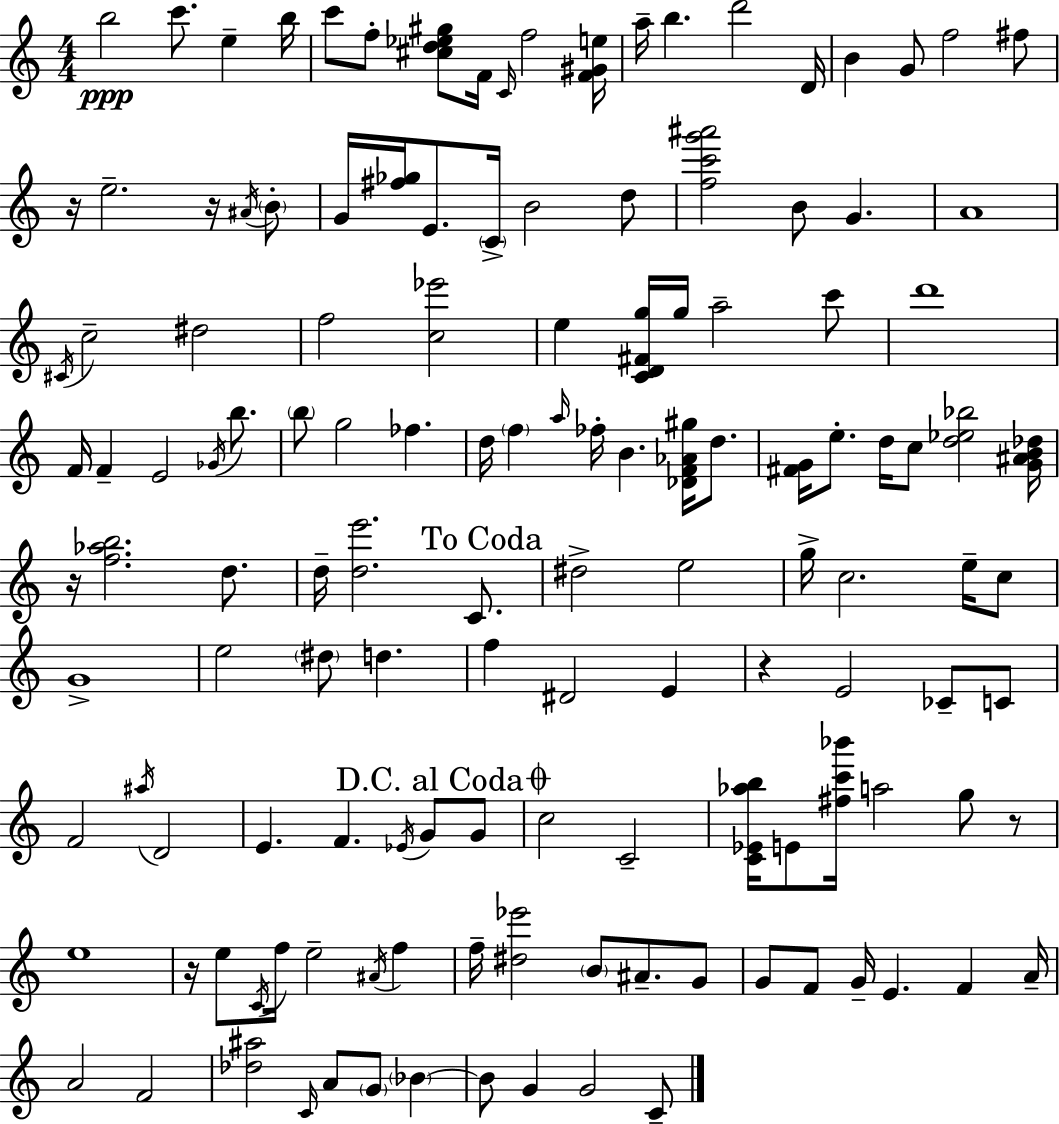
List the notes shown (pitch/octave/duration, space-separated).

B5/h C6/e. E5/q B5/s C6/e F5/e [C#5,D5,Eb5,G#5]/e F4/s {C4/s} F5/h [F4,G#4,E5]/s A5/s B5/q. D6/h D4/s B4/q G4/e F5/h F#5/e R/s E5/h. R/s {A#4/s} B4/e G4/s [F#5,Gb5]/s E4/e. C4/s B4/h D5/e [F5,C6,G6,A#6]/h B4/e G4/q. A4/w {C#4/s} C5/h D#5/h F5/h [C5,Eb6]/h E5/q [C4,D4,F#4,G5]/s G5/s A5/h C6/e D6/w F4/s F4/q E4/h {Gb4/s} B5/e. B5/e G5/h Fb5/q. D5/s F5/q {A5/s} Fb5/s B4/q. [Db4,F4,Ab4,G#5]/s D5/e. [F#4,G4]/s E5/e. D5/s C5/e [D5,Eb5,Bb5]/h [G4,A#4,B4,Db5]/s R/s [F5,Ab5,B5]/h. D5/e. D5/s [D5,E6]/h. C4/e. D#5/h E5/h G5/s C5/h. E5/s C5/e G4/w E5/h D#5/e D5/q. F5/q D#4/h E4/q R/q E4/h Cb4/e C4/e F4/h {A#5/s} D4/h E4/q. F4/q. {Eb4/s} G4/e G4/e C5/h C4/h [C4,Eb4,Ab5,B5]/s E4/e [F#5,C6,Bb6]/s A5/h G5/e R/e E5/w R/s E5/e {C4/s} F5/s E5/h {A#4/s} F5/q F5/s [D#5,Eb6]/h B4/e A#4/e. G4/e G4/e F4/e G4/s E4/q. F4/q A4/s A4/h F4/h [Db5,A#5]/h {C4/s} A4/e G4/e Bb4/q Bb4/e G4/q G4/h C4/e